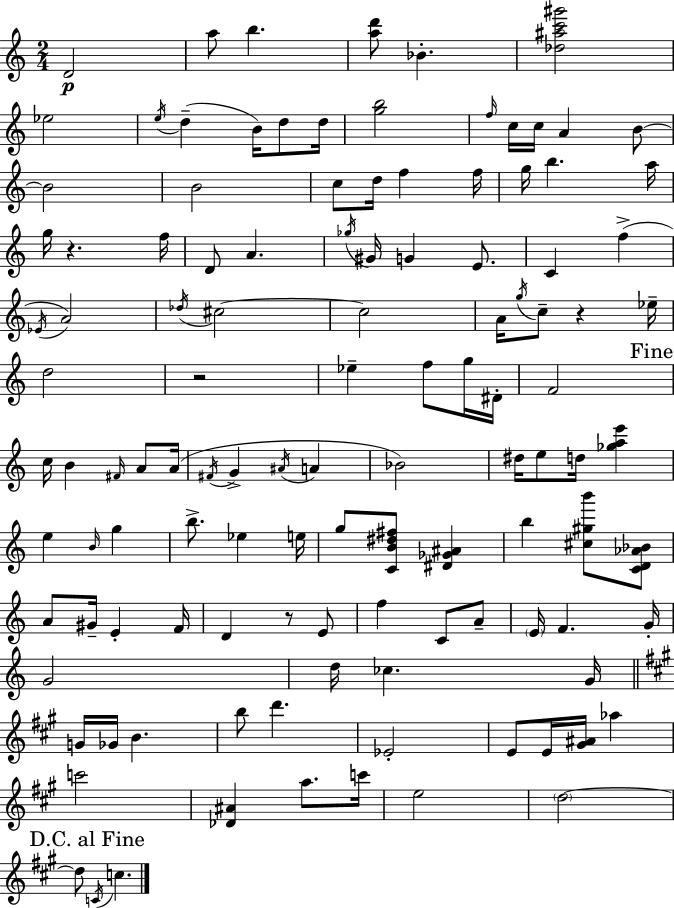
{
  \clef treble
  \numericTimeSignature
  \time 2/4
  \key a \minor
  d'2\p | a''8 b''4. | <a'' d'''>8 bes'4.-. | <des'' ais'' c''' gis'''>2 | \break ees''2 | \acciaccatura { e''16 }( d''4-- b'16) d''8 d''16 | <g'' b''>2 | \grace { f''16 } c''16 c''16 a'4 b'8~ | \break b'2 | b'2 | c''8 d''16 f''4 f''16 | g''16 b''4. a''16 | \break g''16 r4. f''16 | d'8 a'4. | \acciaccatura { ges''16 } gis'16 g'4 e'8. | c'4 f''4->( | \break \acciaccatura { ees'16 } a'2) | \acciaccatura { des''16 } cis''2~ | cis''2 | a'16 \acciaccatura { g''16 } c''8-- r4 ees''16-- | \break d''2 | r2 | ees''4-- f''8 g''16 dis'16-. | f'2 | \break \once \override Score.RehearsalMark.break-visibility = #begin-of-line-invisible \once \override Score.RehearsalMark.self-alignment-X = #RIGHT \mark "Fine" c''16 b'4 \grace { fis'16 } a'8 a'16( | \acciaccatura { fis'16 } g'4-> \acciaccatura { ais'16 } a'4 | bes'2) | dis''16 e''8 d''16 <ges'' a'' e'''>4 | \break e''4 \grace { b'16 } g''4 | b''8.-> ees''4 e''16 | g''8 <c' b' dis'' fis''>8 <dis' ges' ais'>4 | b''4 <cis'' gis'' b'''>8 <c' d' aes' bes'>8 | \break a'8 gis'16-- e'4-. f'16 | d'4 r8 e'8 | f''4 c'8 a'8-- | \parenthesize e'16 f'4. g'16-. | \break g'2 | d''16 ces''4. g'16 | \bar "||" \break \key a \major g'16 ges'16 b'4. | b''8 d'''4. | ees'2-. | e'8 e'16 <gis' ais'>16 aes''4 | \break c'''2 | <des' ais'>4 a''8. c'''16 | e''2 | \parenthesize d''2~ | \break d''8 \acciaccatura { c'16 } c''4. | \once \override Score.RehearsalMark.break-visibility = #begin-of-line-invisible \once \override Score.RehearsalMark.self-alignment-X = #RIGHT \mark "D.C. al Fine" \bar "|."
}